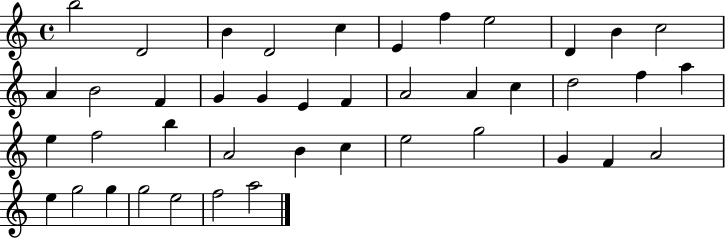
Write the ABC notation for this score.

X:1
T:
M:C
L:1/8
K:C
b4 D4 | B2 D4 c2 | E2 f2 e4 | D2 B2 c4 |
A2 B4 F2 | G2 G2 E2 F2 | A4 A2 c2 | d4 f2 a2 |
e2 f4 b2 | A4 B2 c2 | e4 g4 | G2 F2 A4 |
e2 g4 g2 | g4 e4 | f4 a4 |]